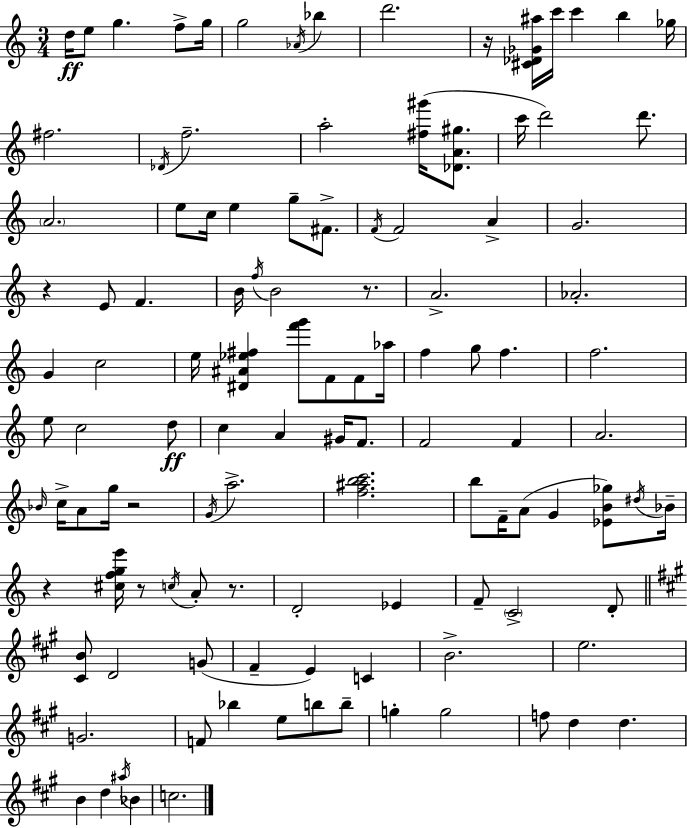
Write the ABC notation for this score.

X:1
T:
M:3/4
L:1/8
K:Am
!ff!d/2 e g3 !accent!f g/2 | g4 {/_A/2} _b2 | d'6 | z/2 [^C_D_G^a]/2 =c'/2 =c'2 b2 _g/2 |
^f6 | {/_D/2} !tenuto!f6 | .a4 ([^f^g']/2 [_DA^g]3/2 | c'/2 d'4) d'3/2 |
A6 | e c/2 e2 !tenuto!g !accent!^F3/2 | {/F/2} F4 !accent!A2 | G6 |
z2 E F3 | B/2 {/f/2} B4 z3/2 | !accent!A6 | ._A6 |
G2 c4 | e/2 [^D^A_e^f]2 [=f'g'] =F =F _a/2 | f2 g f3 | f6 |
e c4 !ff!d | c2 A2 ^G/2 F3/2 | F4 F2 | A6 |
{_B/2} !accent!c/2 A g/2 z4 | {/G/2} !accent!a6 | [f^abc']6 | b !tenuto!F/2 (A G2 [_EB_g]) {/^d/2} !tenuto!_B/2 |
z2 [^cfge']/2 z {/=c/2} .A z3/2 | .D4 _E2 | !tenuto!F !accent!C4 .D ||
K:A
[CB] D4 (=G | !tenuto!F2 E2) =C2 | !accent!B6 | e6 |
=G6 | =F _b2 e =b !tenuto!=b | .=g2 =g4 | =f d2 d3 |
B2 d2 {/^a/2} _B2 | =c6 |]